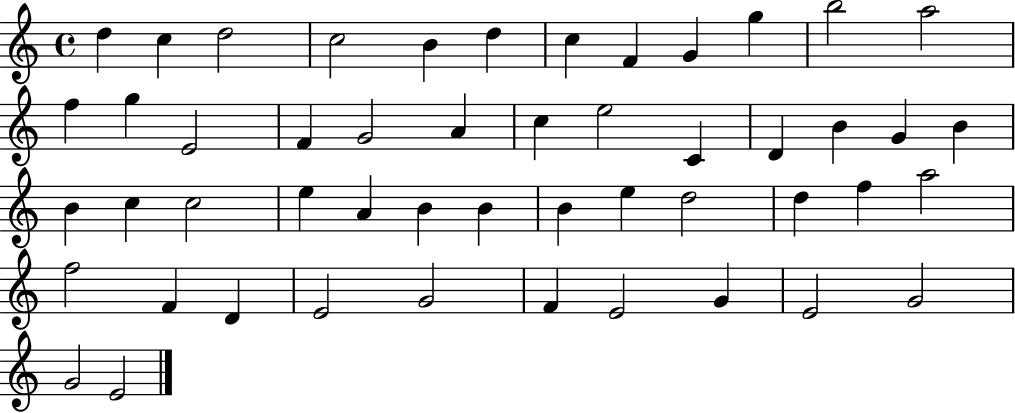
D5/q C5/q D5/h C5/h B4/q D5/q C5/q F4/q G4/q G5/q B5/h A5/h F5/q G5/q E4/h F4/q G4/h A4/q C5/q E5/h C4/q D4/q B4/q G4/q B4/q B4/q C5/q C5/h E5/q A4/q B4/q B4/q B4/q E5/q D5/h D5/q F5/q A5/h F5/h F4/q D4/q E4/h G4/h F4/q E4/h G4/q E4/h G4/h G4/h E4/h